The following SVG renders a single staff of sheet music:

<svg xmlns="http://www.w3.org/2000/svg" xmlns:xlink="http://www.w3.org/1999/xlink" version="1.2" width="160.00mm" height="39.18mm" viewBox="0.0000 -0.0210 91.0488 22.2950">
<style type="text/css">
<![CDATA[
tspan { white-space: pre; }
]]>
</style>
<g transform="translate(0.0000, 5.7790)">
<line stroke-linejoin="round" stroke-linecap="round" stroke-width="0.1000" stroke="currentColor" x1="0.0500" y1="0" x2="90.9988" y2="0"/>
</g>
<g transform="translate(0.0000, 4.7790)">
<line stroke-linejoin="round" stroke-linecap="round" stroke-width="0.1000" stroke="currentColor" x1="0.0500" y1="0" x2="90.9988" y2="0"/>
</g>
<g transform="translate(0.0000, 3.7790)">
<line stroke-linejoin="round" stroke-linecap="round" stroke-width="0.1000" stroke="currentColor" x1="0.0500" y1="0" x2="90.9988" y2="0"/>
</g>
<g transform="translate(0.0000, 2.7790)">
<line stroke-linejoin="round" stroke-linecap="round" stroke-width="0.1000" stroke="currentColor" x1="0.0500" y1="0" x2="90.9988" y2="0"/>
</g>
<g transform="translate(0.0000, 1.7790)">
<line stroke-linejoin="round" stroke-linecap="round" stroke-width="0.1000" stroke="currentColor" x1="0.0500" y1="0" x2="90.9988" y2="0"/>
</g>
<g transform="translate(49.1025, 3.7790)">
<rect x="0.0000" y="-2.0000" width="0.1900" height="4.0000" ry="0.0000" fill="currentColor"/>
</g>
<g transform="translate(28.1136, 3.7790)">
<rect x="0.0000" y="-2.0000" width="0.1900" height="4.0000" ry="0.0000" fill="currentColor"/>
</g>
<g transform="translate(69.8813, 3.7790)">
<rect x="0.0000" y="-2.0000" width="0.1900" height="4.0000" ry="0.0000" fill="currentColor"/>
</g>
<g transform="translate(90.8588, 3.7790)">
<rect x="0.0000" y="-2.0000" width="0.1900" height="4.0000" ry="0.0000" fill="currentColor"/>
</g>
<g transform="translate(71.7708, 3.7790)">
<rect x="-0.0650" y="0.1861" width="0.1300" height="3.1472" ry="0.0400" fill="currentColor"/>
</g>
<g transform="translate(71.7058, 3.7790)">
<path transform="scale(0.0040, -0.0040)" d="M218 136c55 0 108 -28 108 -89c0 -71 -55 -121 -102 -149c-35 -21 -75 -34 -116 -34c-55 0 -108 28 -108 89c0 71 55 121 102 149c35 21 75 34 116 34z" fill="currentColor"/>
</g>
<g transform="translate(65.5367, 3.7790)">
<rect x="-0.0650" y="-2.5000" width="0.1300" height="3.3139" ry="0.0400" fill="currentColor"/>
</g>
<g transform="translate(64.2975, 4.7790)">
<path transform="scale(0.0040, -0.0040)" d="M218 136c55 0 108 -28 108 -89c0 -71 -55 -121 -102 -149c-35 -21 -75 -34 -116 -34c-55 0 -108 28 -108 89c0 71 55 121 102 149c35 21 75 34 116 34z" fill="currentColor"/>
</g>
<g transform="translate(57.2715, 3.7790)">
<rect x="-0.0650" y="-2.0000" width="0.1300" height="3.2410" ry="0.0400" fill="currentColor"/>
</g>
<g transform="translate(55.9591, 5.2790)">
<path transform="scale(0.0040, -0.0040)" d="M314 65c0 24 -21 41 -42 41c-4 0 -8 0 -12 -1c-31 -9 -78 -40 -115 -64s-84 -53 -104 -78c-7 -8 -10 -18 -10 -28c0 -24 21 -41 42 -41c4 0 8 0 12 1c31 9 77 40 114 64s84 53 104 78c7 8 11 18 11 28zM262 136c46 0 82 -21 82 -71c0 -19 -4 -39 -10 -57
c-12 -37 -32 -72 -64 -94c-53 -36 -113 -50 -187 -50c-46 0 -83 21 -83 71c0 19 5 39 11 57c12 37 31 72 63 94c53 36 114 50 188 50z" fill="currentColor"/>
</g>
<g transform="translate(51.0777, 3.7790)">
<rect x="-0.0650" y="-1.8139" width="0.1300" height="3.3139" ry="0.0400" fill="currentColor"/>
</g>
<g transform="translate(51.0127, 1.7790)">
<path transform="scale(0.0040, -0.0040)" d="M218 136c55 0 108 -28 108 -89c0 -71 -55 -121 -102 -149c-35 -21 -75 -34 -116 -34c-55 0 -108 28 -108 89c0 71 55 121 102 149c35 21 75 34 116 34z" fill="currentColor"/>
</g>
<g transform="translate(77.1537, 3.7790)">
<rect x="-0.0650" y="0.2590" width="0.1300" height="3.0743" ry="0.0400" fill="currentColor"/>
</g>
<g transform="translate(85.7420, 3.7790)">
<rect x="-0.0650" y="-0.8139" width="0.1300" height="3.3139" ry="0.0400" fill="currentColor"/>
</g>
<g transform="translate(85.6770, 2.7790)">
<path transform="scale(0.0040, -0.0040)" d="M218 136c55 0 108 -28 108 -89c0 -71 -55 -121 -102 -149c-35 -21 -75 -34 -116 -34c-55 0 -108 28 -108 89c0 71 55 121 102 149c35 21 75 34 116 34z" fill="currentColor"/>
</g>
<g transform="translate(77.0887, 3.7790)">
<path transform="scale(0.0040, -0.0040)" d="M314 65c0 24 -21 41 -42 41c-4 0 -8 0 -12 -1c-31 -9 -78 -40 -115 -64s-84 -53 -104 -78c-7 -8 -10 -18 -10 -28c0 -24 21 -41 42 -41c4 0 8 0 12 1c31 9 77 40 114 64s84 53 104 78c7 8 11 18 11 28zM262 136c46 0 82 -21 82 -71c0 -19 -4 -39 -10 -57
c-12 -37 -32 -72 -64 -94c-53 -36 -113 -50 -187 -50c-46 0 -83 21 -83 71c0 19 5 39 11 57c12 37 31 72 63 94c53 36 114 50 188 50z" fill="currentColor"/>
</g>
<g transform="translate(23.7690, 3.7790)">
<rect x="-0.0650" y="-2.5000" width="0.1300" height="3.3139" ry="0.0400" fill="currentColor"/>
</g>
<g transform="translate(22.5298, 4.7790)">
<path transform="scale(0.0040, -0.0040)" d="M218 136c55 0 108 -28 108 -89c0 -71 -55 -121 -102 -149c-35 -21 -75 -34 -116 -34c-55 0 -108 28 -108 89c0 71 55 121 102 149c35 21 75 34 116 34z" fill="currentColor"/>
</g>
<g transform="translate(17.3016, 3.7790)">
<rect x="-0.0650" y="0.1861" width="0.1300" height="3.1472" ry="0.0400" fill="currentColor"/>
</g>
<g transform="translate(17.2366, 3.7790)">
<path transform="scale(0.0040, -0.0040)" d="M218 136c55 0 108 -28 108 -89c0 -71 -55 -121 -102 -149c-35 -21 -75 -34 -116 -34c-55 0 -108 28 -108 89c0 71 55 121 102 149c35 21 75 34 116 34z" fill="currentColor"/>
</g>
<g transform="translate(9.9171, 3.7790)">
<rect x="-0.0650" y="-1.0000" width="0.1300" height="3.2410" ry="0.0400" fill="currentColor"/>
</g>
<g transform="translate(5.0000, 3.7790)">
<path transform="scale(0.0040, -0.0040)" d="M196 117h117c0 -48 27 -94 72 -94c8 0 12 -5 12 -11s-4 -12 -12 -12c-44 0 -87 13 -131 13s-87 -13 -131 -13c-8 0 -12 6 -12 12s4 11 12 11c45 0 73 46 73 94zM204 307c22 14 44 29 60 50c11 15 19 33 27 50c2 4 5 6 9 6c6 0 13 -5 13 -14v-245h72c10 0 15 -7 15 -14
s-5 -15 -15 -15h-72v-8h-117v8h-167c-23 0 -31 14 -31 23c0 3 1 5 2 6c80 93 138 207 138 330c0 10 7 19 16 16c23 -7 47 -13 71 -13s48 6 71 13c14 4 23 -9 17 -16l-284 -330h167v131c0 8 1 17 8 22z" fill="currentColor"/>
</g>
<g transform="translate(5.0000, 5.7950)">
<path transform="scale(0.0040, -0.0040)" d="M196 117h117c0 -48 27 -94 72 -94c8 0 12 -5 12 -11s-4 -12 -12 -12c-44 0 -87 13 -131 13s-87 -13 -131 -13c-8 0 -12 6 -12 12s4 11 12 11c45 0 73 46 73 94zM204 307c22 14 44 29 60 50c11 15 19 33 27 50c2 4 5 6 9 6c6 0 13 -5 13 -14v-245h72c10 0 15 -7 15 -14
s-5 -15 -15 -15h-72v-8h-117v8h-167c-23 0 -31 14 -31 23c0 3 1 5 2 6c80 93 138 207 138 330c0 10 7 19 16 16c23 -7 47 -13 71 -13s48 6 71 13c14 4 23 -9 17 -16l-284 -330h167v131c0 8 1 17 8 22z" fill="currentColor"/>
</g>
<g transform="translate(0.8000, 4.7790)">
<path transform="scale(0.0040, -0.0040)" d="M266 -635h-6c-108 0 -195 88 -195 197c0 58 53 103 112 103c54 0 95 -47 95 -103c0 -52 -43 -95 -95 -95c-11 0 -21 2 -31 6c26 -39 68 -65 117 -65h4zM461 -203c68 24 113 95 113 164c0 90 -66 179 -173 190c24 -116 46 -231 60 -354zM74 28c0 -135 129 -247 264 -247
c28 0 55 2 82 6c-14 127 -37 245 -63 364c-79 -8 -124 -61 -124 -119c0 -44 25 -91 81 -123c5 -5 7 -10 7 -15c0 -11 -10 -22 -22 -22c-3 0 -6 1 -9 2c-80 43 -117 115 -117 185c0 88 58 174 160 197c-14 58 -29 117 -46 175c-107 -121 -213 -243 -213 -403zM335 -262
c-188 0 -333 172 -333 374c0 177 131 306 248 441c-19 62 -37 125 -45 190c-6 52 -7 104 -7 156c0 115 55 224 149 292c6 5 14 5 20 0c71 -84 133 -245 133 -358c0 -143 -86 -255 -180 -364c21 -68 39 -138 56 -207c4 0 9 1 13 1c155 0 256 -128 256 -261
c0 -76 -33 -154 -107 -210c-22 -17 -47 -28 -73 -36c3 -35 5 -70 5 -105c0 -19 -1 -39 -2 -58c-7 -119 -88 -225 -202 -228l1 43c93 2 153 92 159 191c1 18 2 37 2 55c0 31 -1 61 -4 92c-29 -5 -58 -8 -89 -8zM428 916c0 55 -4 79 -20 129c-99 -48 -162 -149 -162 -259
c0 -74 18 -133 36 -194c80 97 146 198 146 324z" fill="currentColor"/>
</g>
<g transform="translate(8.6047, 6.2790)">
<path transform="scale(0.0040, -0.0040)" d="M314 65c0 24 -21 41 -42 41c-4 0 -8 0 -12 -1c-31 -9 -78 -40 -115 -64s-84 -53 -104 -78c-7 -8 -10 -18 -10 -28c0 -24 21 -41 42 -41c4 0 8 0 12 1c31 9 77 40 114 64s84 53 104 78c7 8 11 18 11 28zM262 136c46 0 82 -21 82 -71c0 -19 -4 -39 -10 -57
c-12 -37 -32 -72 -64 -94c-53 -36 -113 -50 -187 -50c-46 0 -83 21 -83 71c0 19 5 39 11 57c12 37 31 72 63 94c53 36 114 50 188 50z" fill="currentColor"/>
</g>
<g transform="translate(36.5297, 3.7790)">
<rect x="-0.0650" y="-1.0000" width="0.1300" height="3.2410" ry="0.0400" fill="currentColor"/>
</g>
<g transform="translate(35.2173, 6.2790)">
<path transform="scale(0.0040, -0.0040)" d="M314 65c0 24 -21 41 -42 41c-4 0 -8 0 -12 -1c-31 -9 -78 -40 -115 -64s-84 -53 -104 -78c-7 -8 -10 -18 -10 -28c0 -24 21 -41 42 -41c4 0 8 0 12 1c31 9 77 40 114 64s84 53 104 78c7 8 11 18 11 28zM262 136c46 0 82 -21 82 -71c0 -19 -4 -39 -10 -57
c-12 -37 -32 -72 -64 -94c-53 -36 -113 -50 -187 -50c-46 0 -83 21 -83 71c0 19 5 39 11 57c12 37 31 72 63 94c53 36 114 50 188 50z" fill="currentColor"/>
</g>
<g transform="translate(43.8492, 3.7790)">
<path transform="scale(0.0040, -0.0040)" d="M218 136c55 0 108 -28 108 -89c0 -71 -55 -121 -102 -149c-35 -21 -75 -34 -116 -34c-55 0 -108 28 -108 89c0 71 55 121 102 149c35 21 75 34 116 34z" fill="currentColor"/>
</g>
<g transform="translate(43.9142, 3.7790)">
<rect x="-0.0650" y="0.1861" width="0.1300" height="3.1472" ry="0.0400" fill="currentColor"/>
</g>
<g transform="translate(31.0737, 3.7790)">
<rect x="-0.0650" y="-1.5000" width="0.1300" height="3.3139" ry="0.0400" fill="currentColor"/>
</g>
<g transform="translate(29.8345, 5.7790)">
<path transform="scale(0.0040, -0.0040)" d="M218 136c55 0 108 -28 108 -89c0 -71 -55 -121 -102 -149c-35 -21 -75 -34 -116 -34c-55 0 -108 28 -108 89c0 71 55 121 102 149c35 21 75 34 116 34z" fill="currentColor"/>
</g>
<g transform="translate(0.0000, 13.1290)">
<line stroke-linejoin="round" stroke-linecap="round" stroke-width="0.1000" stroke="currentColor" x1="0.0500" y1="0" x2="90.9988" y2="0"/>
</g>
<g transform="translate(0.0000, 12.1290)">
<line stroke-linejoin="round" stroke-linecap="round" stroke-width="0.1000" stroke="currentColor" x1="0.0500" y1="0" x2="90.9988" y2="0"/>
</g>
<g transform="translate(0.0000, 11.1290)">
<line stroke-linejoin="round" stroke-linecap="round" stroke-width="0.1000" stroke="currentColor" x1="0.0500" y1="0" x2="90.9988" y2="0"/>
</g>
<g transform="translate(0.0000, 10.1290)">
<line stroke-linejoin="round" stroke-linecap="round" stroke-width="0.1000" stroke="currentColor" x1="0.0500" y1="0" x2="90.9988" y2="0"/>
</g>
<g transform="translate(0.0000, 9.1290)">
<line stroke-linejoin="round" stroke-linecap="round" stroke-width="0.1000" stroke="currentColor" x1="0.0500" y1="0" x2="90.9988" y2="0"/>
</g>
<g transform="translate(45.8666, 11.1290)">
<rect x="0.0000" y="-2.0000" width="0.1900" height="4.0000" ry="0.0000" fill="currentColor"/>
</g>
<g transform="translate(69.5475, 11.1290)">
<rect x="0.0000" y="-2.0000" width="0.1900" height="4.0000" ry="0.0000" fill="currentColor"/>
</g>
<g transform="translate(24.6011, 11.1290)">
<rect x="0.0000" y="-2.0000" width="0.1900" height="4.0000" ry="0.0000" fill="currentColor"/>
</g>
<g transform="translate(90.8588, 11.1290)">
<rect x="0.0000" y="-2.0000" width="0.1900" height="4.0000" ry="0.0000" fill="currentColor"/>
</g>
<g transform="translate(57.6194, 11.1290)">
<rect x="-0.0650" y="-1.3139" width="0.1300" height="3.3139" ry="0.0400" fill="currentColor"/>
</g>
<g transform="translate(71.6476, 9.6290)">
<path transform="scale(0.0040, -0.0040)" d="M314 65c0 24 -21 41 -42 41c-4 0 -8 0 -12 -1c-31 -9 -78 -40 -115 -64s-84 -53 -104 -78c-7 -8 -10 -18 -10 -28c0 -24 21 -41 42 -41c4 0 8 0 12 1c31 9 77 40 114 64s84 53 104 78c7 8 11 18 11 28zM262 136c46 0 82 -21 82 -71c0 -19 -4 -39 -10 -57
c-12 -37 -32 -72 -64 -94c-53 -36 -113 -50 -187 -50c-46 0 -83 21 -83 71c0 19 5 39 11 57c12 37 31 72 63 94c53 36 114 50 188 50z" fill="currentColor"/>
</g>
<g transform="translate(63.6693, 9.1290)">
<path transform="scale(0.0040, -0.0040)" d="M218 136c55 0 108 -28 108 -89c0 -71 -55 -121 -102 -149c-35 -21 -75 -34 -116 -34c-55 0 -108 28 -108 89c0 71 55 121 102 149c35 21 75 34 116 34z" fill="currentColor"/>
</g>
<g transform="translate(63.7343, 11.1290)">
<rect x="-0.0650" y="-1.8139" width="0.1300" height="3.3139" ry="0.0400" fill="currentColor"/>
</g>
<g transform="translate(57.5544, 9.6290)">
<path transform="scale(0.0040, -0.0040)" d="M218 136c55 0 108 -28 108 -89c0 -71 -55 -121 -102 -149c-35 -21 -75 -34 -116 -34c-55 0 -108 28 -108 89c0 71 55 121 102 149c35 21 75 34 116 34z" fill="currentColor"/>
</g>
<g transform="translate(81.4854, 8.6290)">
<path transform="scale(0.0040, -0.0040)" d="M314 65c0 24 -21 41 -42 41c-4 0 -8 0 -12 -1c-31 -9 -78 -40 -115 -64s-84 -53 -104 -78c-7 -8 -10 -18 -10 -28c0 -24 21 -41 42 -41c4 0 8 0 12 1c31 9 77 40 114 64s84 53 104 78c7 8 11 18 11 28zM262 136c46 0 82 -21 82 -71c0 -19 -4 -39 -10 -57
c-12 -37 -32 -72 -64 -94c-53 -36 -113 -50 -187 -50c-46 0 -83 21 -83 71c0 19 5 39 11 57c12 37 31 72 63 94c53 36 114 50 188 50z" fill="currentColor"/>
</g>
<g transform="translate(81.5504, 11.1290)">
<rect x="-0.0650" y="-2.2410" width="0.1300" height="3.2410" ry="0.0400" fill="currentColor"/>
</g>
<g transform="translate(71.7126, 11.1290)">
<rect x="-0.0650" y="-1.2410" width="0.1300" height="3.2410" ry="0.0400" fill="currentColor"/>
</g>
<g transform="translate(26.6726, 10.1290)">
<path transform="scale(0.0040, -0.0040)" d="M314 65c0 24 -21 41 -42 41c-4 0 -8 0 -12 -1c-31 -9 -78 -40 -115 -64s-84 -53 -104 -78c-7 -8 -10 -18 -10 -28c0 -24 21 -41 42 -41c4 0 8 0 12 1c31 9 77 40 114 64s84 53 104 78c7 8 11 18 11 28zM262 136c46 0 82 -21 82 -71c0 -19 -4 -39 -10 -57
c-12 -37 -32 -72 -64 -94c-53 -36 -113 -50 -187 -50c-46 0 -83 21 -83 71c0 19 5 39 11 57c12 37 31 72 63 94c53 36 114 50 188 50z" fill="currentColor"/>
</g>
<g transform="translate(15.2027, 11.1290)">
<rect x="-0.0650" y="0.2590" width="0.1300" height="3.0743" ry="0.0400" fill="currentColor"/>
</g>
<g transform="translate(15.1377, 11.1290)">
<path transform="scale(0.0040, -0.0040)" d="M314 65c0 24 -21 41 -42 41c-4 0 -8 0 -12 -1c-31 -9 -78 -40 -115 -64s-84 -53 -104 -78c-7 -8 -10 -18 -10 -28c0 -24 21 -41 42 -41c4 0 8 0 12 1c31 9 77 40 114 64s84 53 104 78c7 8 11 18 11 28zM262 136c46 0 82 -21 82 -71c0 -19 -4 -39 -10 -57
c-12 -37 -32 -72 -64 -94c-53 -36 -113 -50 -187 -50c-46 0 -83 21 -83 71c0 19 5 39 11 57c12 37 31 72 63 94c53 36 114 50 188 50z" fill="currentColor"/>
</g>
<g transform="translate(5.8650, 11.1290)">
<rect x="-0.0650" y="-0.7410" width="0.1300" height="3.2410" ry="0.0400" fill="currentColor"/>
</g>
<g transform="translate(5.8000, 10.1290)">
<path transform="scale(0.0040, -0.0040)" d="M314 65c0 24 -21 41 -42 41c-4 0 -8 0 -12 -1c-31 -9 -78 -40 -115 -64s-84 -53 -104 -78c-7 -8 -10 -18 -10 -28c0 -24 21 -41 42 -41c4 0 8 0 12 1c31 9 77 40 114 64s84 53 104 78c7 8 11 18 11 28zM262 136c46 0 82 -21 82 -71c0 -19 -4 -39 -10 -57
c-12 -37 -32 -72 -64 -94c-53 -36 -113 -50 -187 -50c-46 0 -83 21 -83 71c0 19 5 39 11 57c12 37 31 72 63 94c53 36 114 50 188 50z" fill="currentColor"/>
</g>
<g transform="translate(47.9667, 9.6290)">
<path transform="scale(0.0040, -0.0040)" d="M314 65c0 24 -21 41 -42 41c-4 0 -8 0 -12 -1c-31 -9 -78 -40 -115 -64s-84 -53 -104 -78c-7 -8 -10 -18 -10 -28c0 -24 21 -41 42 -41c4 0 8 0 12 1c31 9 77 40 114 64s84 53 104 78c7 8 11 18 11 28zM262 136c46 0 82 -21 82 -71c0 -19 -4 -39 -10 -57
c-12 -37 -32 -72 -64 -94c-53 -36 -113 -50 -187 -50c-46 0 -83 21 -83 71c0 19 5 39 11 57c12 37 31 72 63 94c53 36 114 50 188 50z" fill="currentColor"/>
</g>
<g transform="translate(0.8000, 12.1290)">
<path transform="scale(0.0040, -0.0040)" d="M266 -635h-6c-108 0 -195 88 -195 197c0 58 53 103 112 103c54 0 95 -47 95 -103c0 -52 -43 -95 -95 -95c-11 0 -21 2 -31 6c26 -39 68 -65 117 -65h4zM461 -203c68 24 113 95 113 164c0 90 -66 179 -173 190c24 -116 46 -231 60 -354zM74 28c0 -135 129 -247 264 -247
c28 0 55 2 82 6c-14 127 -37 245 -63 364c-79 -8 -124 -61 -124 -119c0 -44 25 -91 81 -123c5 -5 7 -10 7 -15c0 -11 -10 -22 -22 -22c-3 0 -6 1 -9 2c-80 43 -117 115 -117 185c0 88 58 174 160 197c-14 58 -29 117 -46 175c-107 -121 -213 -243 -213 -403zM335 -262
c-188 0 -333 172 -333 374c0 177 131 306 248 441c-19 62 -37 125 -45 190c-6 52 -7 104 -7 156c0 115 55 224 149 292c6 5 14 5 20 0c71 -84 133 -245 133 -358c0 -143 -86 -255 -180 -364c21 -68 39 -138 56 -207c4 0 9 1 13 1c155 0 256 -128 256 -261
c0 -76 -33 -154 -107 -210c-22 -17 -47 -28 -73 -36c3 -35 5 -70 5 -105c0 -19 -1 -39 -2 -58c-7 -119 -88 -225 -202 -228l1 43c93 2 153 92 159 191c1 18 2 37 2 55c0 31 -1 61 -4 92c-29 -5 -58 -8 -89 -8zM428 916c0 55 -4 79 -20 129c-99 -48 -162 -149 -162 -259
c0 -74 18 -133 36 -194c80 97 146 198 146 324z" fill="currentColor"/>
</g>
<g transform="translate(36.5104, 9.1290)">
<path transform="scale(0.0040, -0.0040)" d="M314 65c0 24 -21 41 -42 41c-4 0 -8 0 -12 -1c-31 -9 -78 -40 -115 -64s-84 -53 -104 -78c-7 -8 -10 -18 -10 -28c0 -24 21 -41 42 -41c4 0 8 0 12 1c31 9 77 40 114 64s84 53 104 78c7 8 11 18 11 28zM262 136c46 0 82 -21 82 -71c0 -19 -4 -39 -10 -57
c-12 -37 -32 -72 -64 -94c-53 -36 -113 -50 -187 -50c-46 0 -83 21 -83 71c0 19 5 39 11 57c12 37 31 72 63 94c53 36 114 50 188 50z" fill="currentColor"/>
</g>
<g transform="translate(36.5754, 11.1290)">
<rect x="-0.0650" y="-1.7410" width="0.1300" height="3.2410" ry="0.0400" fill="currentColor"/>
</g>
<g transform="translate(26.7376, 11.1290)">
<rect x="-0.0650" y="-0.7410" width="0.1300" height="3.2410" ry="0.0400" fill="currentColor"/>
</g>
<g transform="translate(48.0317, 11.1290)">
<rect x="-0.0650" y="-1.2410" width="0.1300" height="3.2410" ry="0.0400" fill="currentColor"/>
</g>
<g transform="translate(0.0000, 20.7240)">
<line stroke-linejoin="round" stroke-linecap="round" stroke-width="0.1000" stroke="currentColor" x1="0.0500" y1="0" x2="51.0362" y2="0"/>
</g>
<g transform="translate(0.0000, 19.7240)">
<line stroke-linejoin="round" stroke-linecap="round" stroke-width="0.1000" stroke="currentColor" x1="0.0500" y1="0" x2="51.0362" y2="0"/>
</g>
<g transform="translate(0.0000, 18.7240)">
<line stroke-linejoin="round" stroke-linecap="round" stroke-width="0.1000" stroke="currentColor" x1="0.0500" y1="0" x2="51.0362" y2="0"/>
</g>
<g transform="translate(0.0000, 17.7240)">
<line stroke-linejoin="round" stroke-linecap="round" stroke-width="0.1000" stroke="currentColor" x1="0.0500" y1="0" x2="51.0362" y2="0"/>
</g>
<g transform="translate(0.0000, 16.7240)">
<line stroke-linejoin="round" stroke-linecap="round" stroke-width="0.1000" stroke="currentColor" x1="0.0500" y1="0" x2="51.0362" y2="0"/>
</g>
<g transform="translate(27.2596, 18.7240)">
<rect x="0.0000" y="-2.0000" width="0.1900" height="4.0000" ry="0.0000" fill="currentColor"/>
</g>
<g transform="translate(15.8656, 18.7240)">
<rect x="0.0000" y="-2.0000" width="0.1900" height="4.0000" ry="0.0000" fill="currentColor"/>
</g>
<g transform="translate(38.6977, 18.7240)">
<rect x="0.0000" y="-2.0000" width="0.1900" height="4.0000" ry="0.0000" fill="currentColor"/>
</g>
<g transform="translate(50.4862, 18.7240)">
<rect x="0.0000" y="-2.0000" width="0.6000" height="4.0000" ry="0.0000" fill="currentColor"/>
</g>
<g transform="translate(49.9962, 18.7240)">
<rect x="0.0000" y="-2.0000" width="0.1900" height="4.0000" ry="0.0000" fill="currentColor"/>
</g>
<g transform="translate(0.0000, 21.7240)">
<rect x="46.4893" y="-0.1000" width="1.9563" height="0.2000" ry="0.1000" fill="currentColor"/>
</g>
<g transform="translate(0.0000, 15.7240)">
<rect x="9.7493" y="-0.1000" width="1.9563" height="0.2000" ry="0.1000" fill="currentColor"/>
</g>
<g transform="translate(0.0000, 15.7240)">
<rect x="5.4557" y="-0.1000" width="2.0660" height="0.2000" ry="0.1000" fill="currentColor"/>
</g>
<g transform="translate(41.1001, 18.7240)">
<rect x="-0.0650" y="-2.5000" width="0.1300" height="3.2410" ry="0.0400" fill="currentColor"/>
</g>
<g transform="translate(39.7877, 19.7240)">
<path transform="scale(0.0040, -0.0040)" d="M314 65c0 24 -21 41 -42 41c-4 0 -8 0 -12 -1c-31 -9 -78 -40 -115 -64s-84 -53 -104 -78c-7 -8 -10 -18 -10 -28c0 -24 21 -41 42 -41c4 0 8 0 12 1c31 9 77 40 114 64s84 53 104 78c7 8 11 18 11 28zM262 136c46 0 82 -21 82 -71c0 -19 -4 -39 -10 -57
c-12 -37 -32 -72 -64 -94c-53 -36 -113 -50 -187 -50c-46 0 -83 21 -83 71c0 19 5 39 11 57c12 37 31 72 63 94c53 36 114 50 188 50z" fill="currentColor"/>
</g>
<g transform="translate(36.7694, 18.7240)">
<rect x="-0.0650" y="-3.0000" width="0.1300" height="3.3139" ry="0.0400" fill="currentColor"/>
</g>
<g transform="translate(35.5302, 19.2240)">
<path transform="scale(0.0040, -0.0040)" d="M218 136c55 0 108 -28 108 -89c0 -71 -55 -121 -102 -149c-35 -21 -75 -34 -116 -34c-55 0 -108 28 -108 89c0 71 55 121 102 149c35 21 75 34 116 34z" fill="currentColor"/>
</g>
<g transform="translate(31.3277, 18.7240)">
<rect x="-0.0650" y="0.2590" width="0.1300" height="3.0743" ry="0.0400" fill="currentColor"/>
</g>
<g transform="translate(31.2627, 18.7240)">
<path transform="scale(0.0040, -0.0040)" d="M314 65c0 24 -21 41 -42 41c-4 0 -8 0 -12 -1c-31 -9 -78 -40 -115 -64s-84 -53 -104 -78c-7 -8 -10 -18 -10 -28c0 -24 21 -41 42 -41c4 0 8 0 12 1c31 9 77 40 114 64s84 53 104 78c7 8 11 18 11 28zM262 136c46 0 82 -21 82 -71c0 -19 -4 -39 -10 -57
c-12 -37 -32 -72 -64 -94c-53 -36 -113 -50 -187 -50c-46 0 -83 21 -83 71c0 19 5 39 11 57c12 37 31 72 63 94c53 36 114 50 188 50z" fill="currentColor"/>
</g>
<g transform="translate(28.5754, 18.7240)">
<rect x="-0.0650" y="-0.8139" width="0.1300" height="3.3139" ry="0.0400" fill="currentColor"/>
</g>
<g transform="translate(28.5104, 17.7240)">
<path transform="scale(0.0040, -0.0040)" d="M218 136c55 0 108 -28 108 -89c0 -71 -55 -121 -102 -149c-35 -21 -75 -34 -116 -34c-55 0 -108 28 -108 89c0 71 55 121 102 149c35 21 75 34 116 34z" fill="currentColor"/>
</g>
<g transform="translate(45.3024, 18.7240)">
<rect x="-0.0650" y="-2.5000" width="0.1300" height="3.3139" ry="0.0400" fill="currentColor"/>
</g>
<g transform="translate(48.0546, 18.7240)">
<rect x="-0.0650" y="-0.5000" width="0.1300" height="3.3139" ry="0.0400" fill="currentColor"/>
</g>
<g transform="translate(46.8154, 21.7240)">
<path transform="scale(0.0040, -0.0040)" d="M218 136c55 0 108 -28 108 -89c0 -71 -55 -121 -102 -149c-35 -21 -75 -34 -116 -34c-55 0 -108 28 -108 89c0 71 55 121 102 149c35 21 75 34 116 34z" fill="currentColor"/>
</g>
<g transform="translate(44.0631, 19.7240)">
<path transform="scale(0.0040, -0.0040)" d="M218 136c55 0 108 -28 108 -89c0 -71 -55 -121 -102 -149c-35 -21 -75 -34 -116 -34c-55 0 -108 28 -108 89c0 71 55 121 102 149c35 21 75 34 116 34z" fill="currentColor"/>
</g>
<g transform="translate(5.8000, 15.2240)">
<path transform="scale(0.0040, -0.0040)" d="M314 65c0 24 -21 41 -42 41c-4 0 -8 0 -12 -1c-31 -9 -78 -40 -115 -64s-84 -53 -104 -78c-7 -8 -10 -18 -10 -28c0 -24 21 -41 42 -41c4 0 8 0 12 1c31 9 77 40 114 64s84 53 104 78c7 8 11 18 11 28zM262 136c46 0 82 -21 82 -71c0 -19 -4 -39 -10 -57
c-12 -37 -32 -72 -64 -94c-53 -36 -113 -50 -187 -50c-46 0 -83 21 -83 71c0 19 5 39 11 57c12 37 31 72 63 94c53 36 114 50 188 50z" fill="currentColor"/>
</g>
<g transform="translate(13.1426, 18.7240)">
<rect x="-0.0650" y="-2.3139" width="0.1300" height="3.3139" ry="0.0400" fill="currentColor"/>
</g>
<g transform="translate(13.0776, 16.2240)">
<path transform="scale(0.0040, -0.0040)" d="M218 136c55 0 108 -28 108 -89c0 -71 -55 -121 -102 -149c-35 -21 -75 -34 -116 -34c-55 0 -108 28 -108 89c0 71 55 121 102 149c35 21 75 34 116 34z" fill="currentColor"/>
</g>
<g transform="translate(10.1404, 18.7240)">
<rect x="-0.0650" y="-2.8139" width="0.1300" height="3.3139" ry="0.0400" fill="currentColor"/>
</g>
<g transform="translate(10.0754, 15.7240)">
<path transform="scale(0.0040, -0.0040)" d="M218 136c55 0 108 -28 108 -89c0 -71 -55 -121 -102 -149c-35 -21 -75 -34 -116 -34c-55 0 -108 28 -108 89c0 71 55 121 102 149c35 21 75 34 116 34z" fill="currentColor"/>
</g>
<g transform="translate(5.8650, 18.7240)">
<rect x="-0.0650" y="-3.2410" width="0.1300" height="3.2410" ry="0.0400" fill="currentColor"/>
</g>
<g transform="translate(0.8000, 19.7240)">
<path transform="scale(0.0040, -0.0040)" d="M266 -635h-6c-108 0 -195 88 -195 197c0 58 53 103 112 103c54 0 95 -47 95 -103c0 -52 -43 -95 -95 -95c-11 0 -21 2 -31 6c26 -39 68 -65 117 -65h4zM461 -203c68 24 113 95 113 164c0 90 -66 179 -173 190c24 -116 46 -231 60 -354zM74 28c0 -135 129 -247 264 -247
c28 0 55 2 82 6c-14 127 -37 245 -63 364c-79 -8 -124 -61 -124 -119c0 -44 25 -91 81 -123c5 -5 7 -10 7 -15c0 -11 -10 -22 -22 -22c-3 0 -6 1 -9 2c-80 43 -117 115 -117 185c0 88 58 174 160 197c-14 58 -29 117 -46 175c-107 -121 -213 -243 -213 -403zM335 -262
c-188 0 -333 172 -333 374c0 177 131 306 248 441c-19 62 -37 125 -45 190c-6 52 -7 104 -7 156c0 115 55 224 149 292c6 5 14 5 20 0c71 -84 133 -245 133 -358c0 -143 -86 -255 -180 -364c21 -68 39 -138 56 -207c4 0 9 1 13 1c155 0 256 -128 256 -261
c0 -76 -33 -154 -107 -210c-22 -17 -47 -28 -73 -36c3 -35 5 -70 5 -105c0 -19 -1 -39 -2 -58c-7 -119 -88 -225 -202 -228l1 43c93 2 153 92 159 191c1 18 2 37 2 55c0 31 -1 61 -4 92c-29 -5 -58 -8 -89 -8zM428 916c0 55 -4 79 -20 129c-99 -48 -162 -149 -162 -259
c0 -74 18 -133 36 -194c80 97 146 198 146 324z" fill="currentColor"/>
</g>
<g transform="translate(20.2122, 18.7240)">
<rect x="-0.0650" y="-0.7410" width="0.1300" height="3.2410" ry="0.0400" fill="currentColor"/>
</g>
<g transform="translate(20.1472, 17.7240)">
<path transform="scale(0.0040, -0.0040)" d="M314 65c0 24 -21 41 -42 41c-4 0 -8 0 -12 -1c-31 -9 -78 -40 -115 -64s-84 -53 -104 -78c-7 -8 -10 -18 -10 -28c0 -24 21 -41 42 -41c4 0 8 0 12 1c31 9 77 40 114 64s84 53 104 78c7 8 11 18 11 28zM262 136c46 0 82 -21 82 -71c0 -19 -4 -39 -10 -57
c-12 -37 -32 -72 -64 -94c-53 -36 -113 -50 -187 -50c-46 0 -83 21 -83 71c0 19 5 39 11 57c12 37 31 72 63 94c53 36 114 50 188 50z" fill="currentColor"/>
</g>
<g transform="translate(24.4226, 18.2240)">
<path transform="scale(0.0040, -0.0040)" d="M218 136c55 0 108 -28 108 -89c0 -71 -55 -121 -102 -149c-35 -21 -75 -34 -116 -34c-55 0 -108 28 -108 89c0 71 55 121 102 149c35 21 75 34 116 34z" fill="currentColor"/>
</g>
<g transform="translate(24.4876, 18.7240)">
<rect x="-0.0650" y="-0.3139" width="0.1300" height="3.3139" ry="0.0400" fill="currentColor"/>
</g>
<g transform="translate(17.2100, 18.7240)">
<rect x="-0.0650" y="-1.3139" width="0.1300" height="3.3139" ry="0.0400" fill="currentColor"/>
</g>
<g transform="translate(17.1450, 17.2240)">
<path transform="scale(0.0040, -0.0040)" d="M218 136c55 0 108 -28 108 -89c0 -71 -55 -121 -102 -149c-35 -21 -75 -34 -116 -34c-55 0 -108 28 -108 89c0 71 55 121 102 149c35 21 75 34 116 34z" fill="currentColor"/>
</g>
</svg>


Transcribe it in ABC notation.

X:1
T:
M:4/4
L:1/8
K:C
D4 B2 G2 | E2 D4 B2 | f2 F4 G2 | B2 B4 d2 |
d4 B4 | d4 f4 | e4 e2 f2 | e4 g4 |
b4 a2 g2 | e2 d4 c2 | d2 B4 A2 | G4 G2 C2 |]